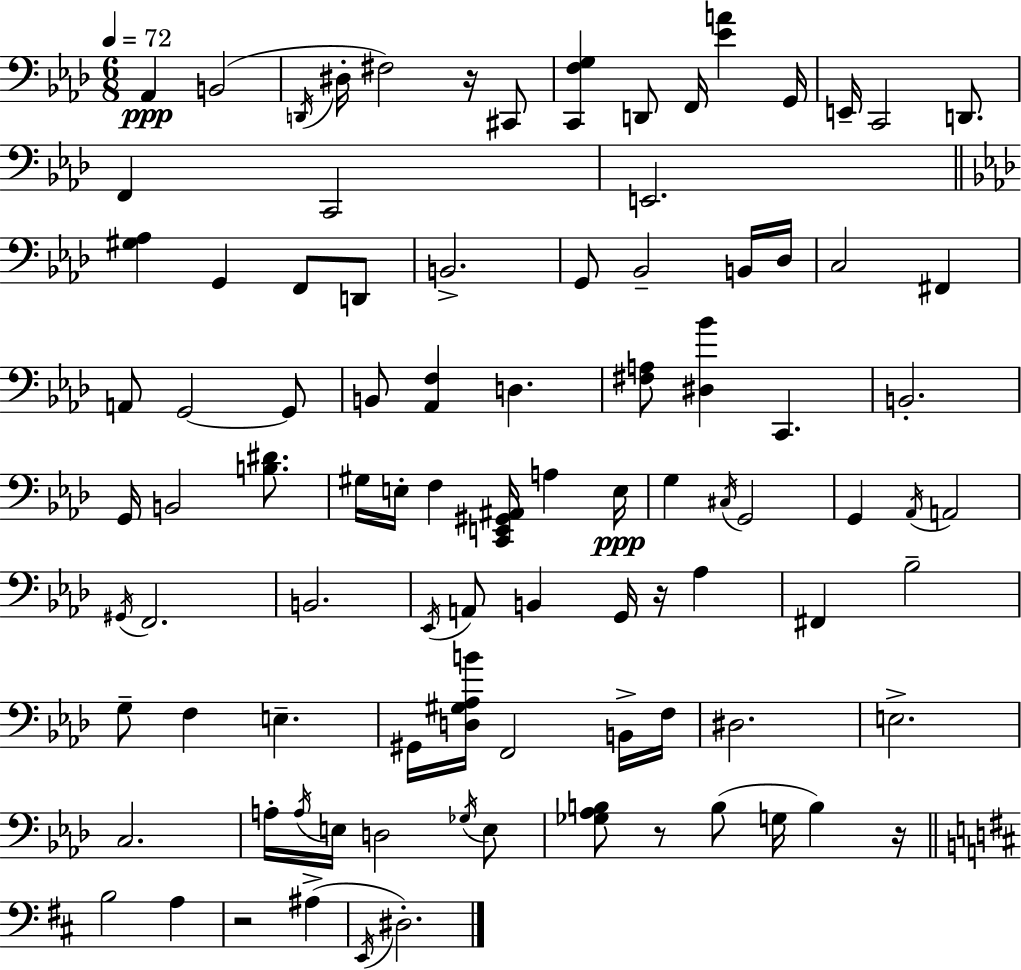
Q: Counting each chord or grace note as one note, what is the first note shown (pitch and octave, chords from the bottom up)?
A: Ab2